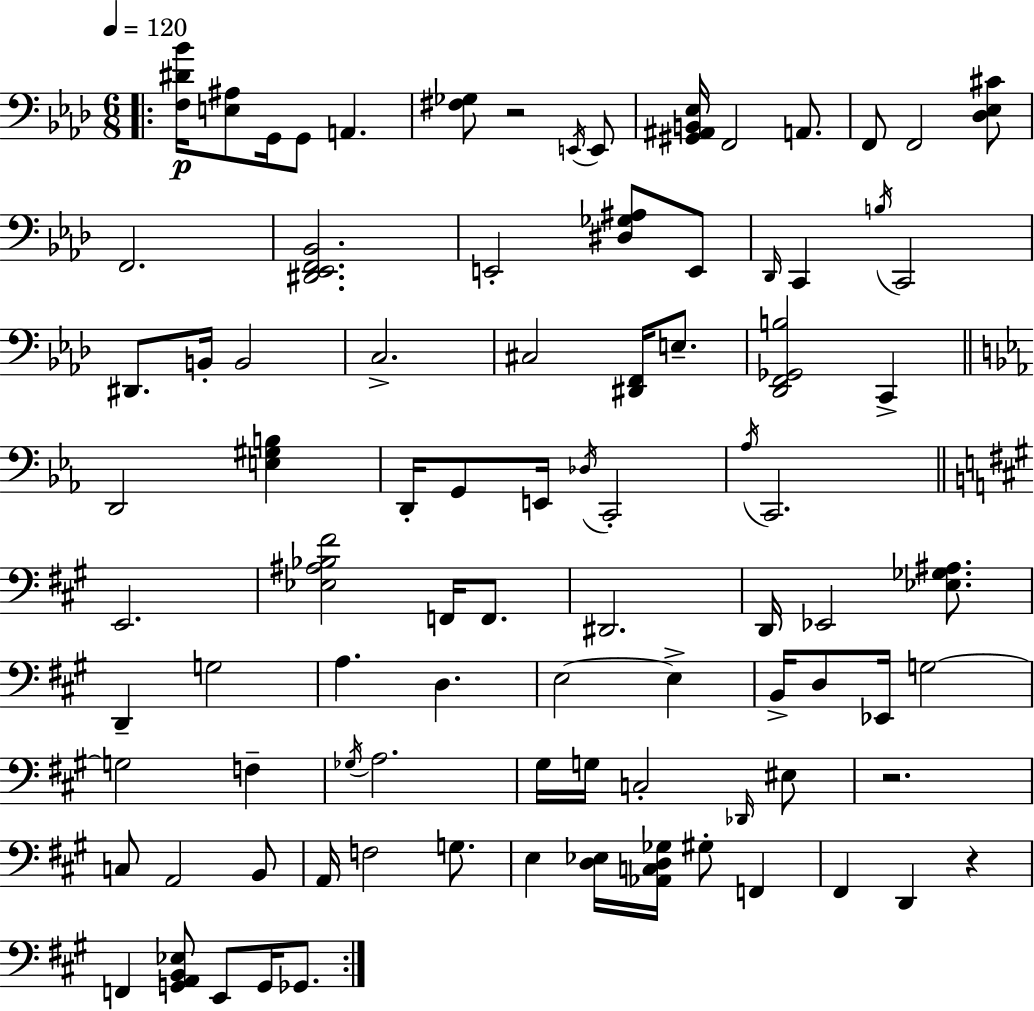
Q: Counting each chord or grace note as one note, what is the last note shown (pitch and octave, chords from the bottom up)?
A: Gb2